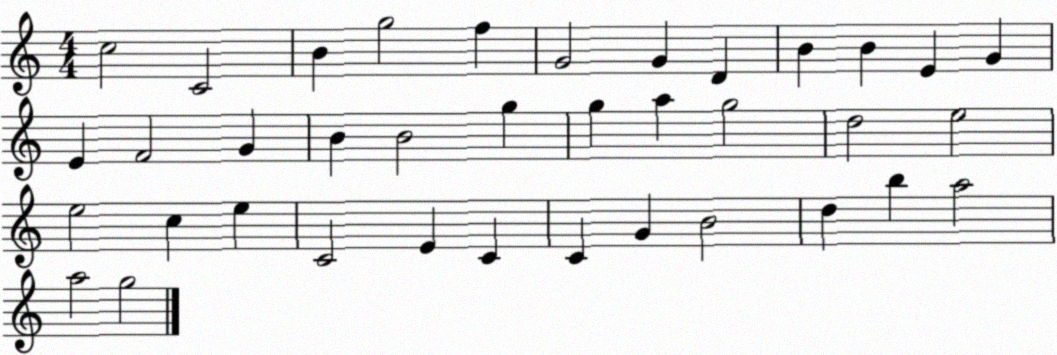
X:1
T:
M:4/4
L:1/8
K:C
c4 C4 | B2 g4 f2 | G4 G2 D2 | B2 B2 E2 G2 |
E2 F4 G2 | B2 B4 g2 | g2 a2 g4 | d4 e4 |
e4 c2 e2 | C4 E2 C2 | C2 G2 B4 | d2 b2 a4 |
a4 g4 |]